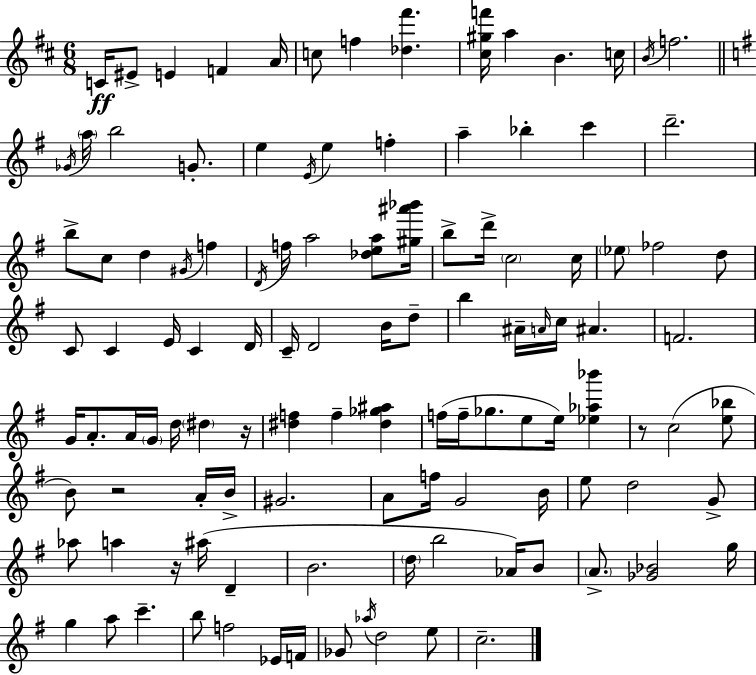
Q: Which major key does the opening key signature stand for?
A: D major